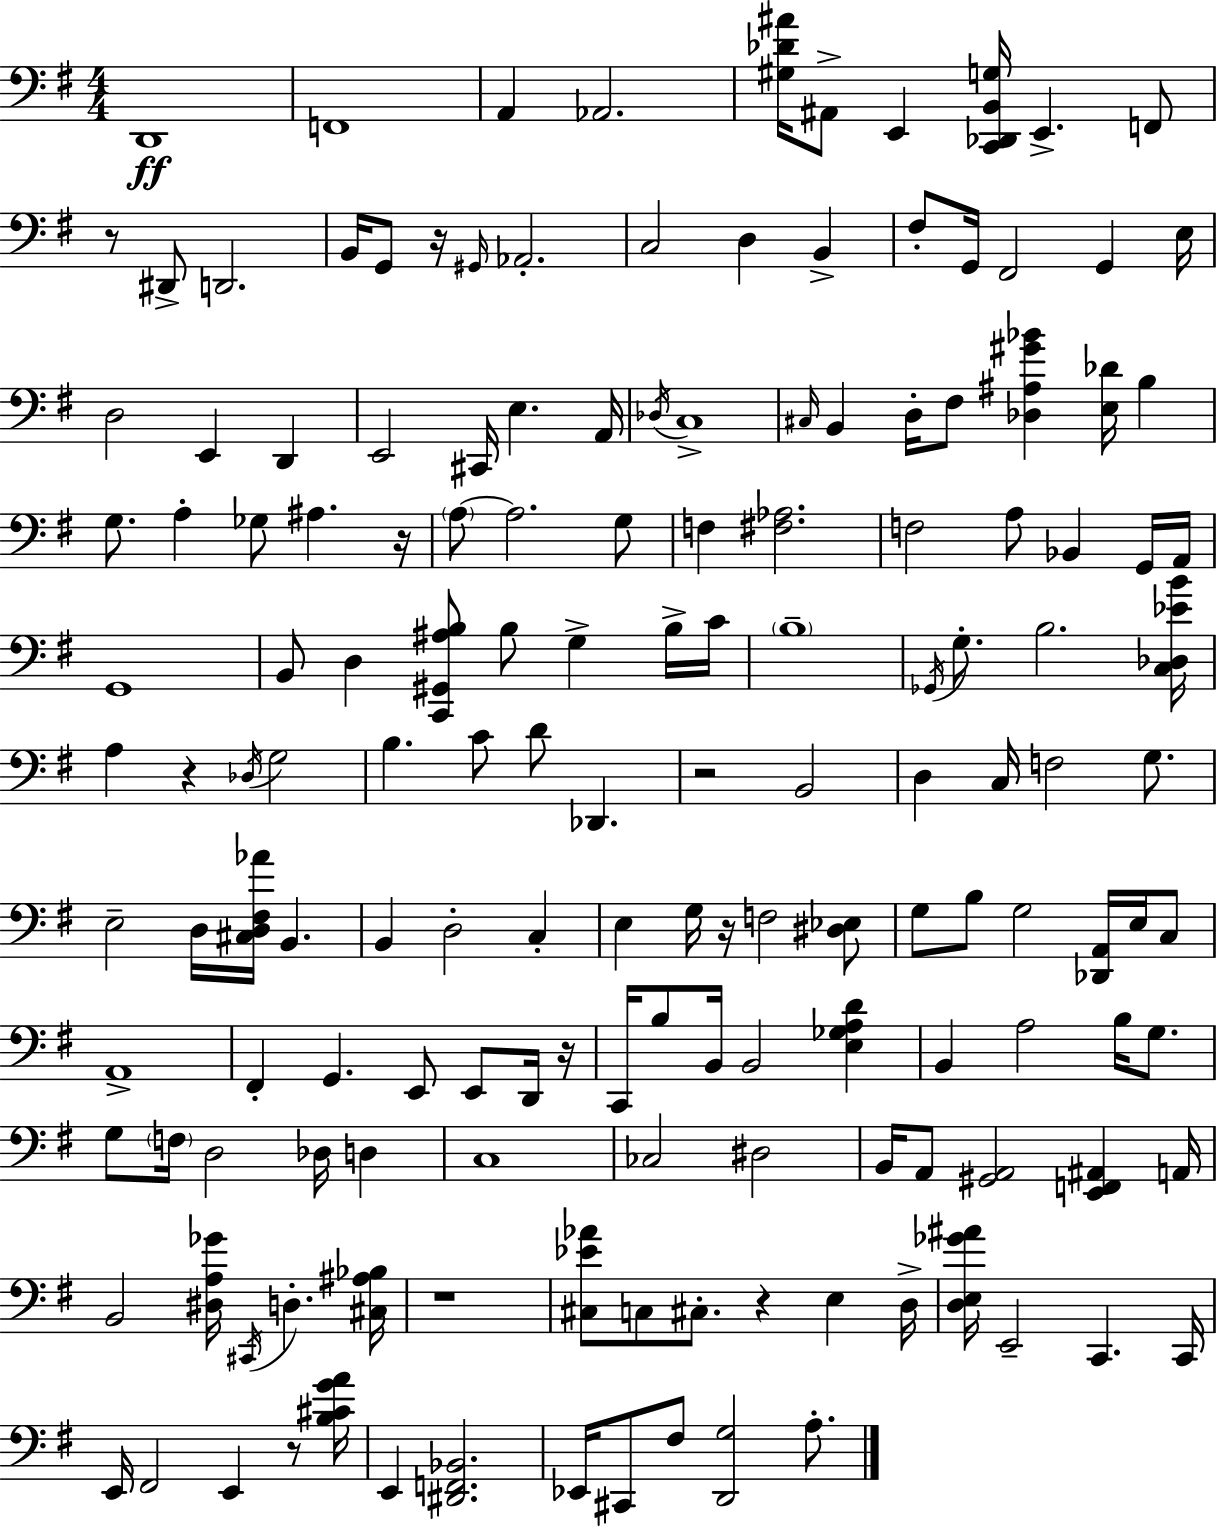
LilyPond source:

{
  \clef bass
  \numericTimeSignature
  \time 4/4
  \key g \major
  d,1\ff | f,1 | a,4 aes,2. | <gis des' ais'>16 ais,8-> e,4 <c, des, b, g>16 e,4.-> f,8 | \break r8 dis,8-> d,2. | b,16 g,8 r16 \grace { gis,16 } aes,2.-. | c2 d4 b,4-> | fis8-. g,16 fis,2 g,4 e16 | \break d2 e,4 d,4 | e,2 cis,16 e4. a,16 | \acciaccatura { des16 } c1-> | \grace { cis16 } b,4 d16-. fis8 <des ais gis' bes'>4 <e des'>16 b4 | \break g8. a4-. ges8 ais4. r16 | \parenthesize a8~ a2. g8 | f4 <fis aes>2. | f2 a8 bes,4 g,16 a,16 | \break g,1 | b,8 d4 <c, gis, ais b>8 b8 g4-> b16-> c'16 | \parenthesize b1-- | \acciaccatura { ges,16 } g8.-. b2. <c des ees' b'>16 | \break a4 r4 \acciaccatura { des16 } g2 | b4. c'8 d'8 des,4. | r2 b,2 | d4 c16 f2 g8. | \break e2-- d16 <cis d fis aes'>16 b,4. | b,4 d2-. c4-. | e4 g16 r16 f2 <dis ees>8 | g8 b8 g2 <des, a,>16 e16 c8 | \break a,1-> | fis,4-. g,4. e,8 e,8 d,16 r16 | c,16 b8 b,16 b,2 <e ges a d'>4 | b,4 a2 b16 g8. | \break g8 \parenthesize f16 d2 des16 d4 | c1 | ces2 dis2 | b,16 a,8 <gis, a,>2 <e, f, ais,>4 a,16 | \break b,2 <dis a ges'>16 \acciaccatura { cis,16 } d4.-. <cis ais bes>16 | r1 | <cis ees' aes'>8 c8 cis8.-. r4 e4 d16-> | <d e ges' ais'>16 e,2-- c,4. c,16 | \break e,16 fis,2 e,4 r8 <b cis' g' a'>16 | e,4 <dis, f, bes,>2. | ees,16 cis,8 fis8 <d, g>2 a8.-. | \bar "|."
}